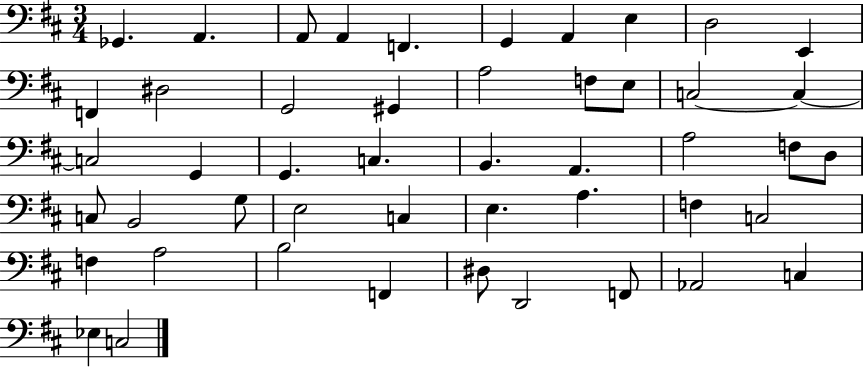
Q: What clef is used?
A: bass